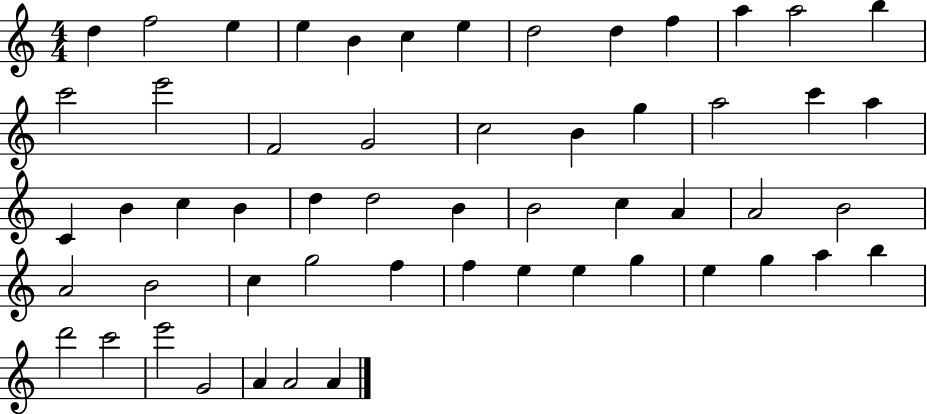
X:1
T:
M:4/4
L:1/8
K:C
d2 f4 e2 | e2 B2 c2 e2 | d4 d2 f2 | a2 a4 b2 |
c'4 e'4 | F4 G4 | c4 B2 g2 | a4 c'2 a2 |
C2 B2 c2 B2 | d2 d4 B2 | B4 c2 A2 | A4 B4 |
A4 B4 | c2 g4 f2 | f2 e2 e2 g2 | e2 g2 a2 b2 |
d'4 c'4 | e'4 G4 | A2 A4 A2 |]